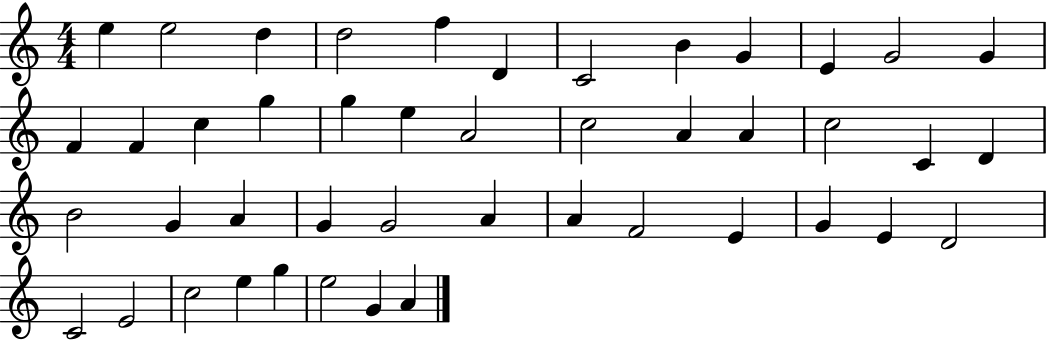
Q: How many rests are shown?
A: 0